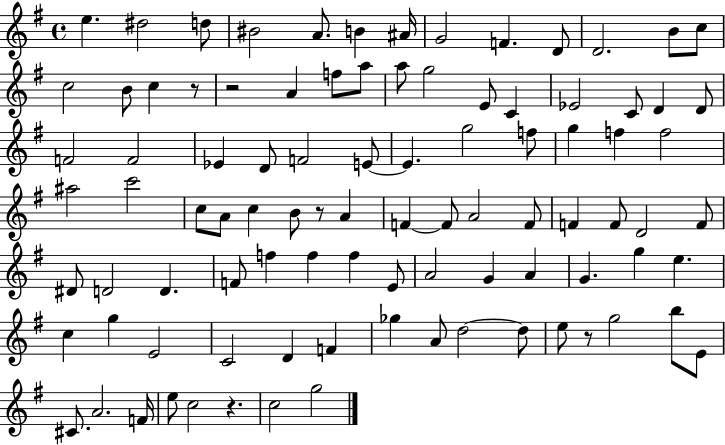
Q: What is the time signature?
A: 4/4